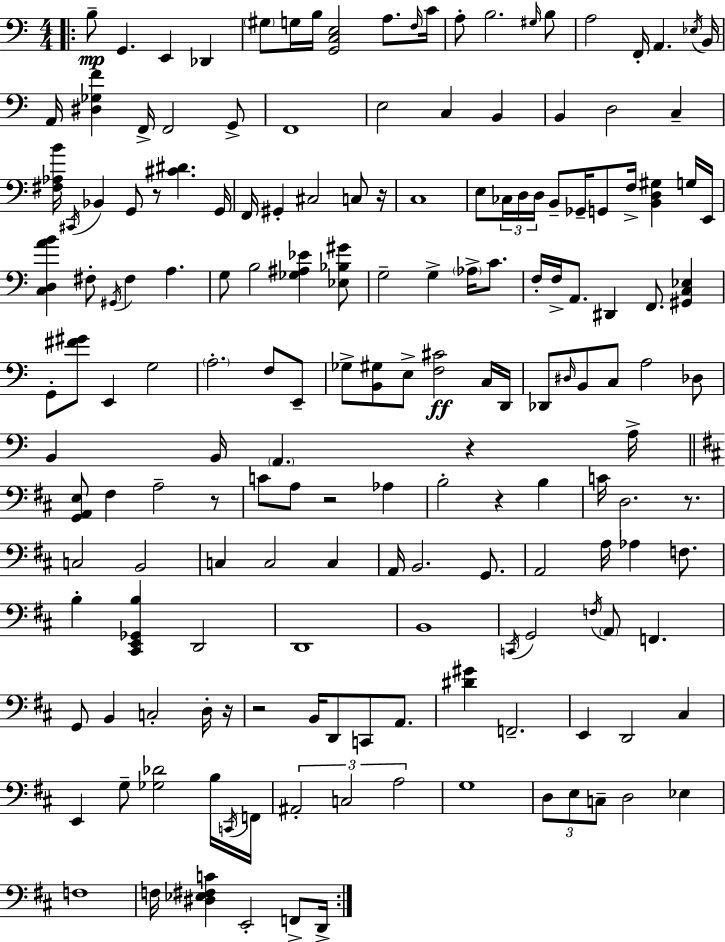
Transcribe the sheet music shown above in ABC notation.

X:1
T:
M:4/4
L:1/8
K:Am clef=bass
|: !mp!!tenuto!B, G,,3 E,,2 _D,,2 | ^G, =G,/2 B,/2 [=G,,C,E,]4 A,3/2 {F,/2} C/2 | .A, B,6 {^G,/2} B, | A,4 .F,,/2 A,,3 {/_E,/2} B,,/2 |
A,,/2 [^D,_G,F]2 !accent!F,,/2 F,,4 !accent!=G,, | F,,8 | E,4 C,2 B,,2 | B,,2 D,4 !tenuto!C,2 |
[^F,_A,B]/2 {/^C,,/2} _B,,2 G,, z [^C^D]3 G,,/2 | F,,/2 .^G,,2 ^C,4 =C, z/2 | C,8 | E, (3_C,/2 D,/2 D,/2 !tenuto!B,, !tenuto!_G,,/2 =G,, !accent!F,/2 [B,,D,^G,]2 =G,/2 E,,/2 |
[C,D,AB]2 .^F, {/^G,,/2} ^F,2 A,3 | G, B,4 [_G,^A,_E]2 [_E,_B,^G] | !tenuto!G,4 !accent!G,2 !accent!_A,/2 C3/2 | .F,/2 !accent!F,/2 A,,3/2 ^D,,2 F,,3/2 [^G,,C,_E,]2 |
.G,, [^F^G] E,,2 =G,4 | .A,6 F, !tenuto!E,, | !accent!_G, [B,,^G,] !accent!E, !ff![F,^C]4 =C,/2 D,,/2 | _D,, {^D,/2} B,, C, A,4 _D, |
B,,2 B,,/2 A,,3 z2 !accent!A,/2 ||
K:D clef=bass
[G,,A,,E,] F,2 !tenuto!A,4 z | =C A, z4 _A,2 | .B,4 z2 B,2 | =C/2 D,6 z3/2 |
=C,4 B,,4 | =C,2 =C,4 =C,2 | A,,/2 B,,6 G,,3/2 | A,,4 A,/2 _A,2 =F,3/2 |
.B,2 [C,,E,,_G,,B,]2 D,,4 | D,,8 | B,,8 | {/=C,,/2} G,,4 {/=F,/2} A,, =F,,3 |
G,, B,,2 .=C,4 .D,/2 z/2 | z4 B,,/2 D,, =C,, A,,3/2 | [^D^G]2 !tenuto!=F,,6 | E,,2 D,,4 C,2 |
E,,2 !tenuto!G, [_G,_D]4 B,/2 {/=C,,/2} =F,,/2 | (3.^A,,4 =C,4 =A,4 | G,8 | (3D, E, !tenuto!=C, D,4 _E,2 |
=F,8 | =F,/2 [^D,_E,^F,=C]2 .=E,,4 !accent!=F,, !accent!=D,,/2 :|